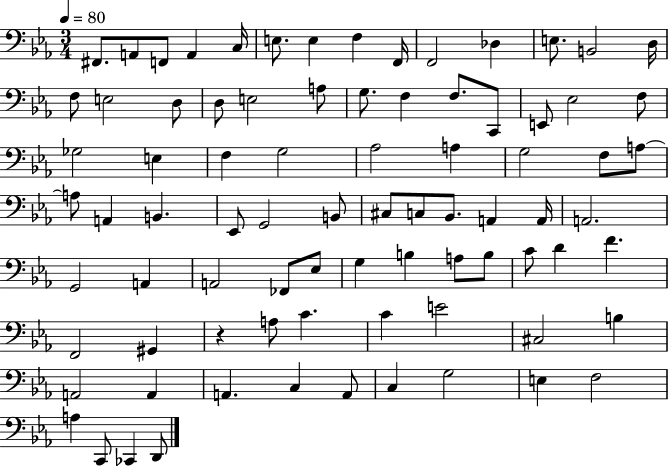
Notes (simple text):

F#2/e. A2/e F2/e A2/q C3/s E3/e. E3/q F3/q F2/s F2/h Db3/q E3/e. B2/h D3/s F3/e E3/h D3/e D3/e E3/h A3/e G3/e. F3/q F3/e. C2/e E2/e Eb3/h F3/e Gb3/h E3/q F3/q G3/h Ab3/h A3/q G3/h F3/e A3/e A3/e A2/q B2/q. Eb2/e G2/h B2/e C#3/e C3/e Bb2/e. A2/q A2/s A2/h. G2/h A2/q A2/h Fb2/e Eb3/e G3/q B3/q A3/e B3/e C4/e D4/q F4/q. F2/h G#2/q R/q A3/e C4/q. C4/q E4/h C#3/h B3/q A2/h A2/q A2/q. C3/q A2/e C3/q G3/h E3/q F3/h A3/q C2/e Cb2/q D2/e